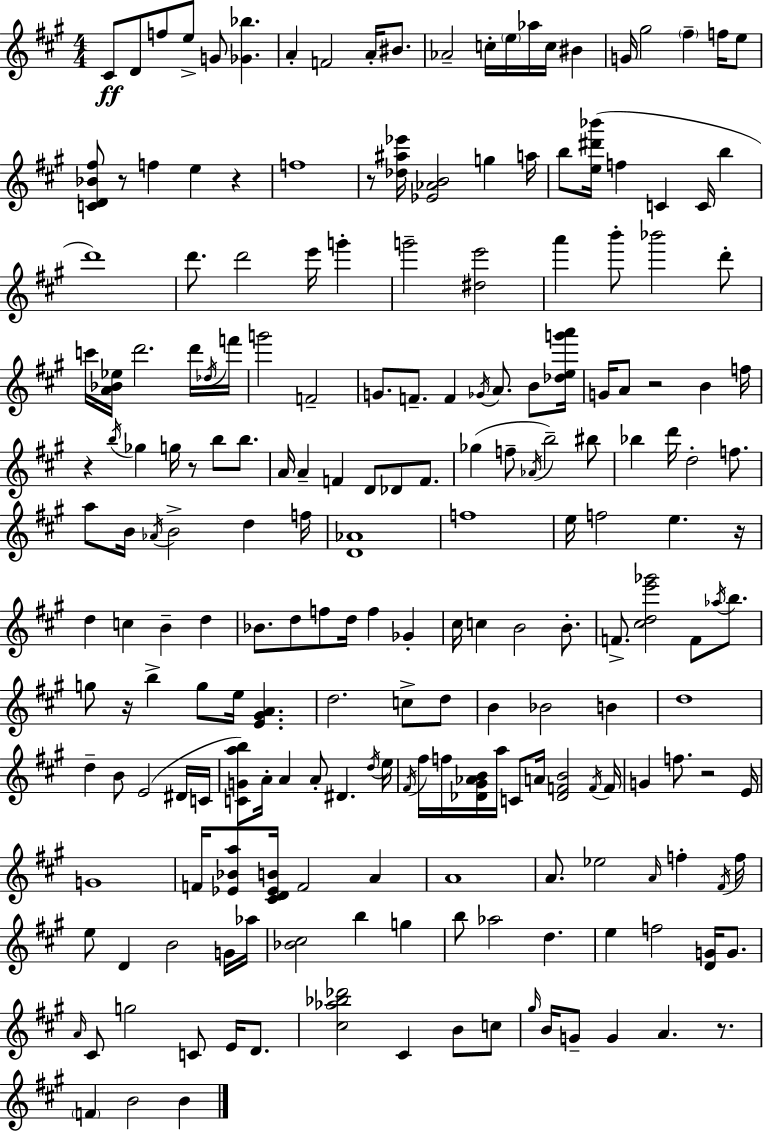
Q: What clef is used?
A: treble